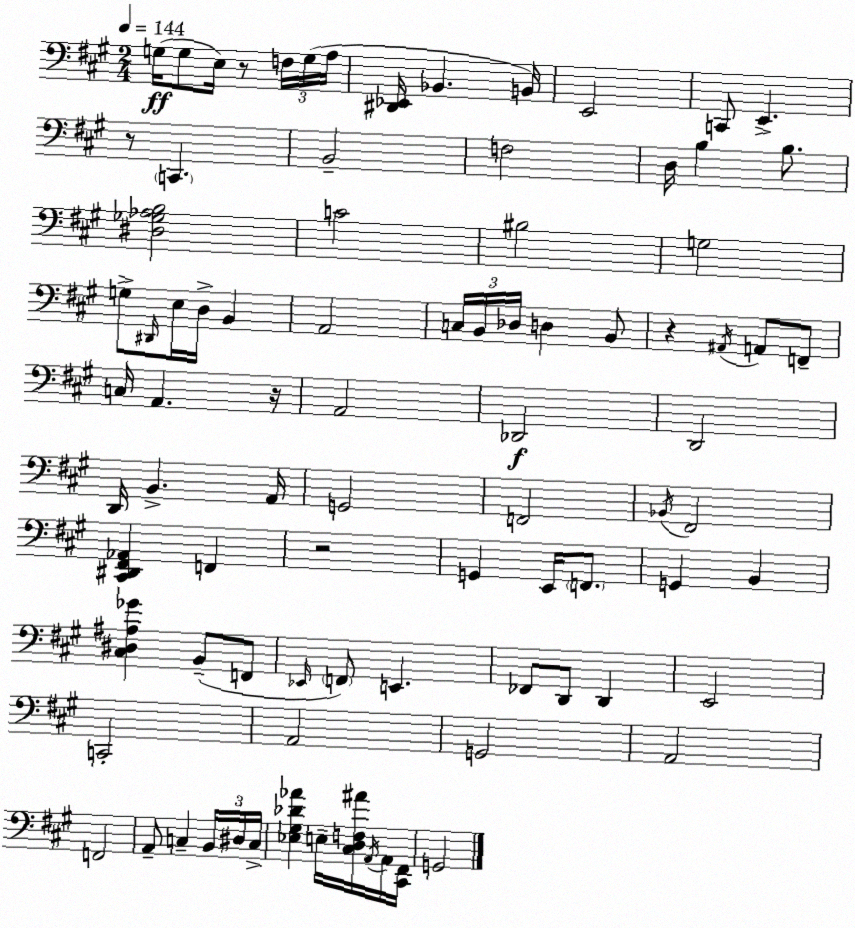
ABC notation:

X:1
T:
M:2/4
L:1/8
Q:1/4=144
K:A clef=bass
(!ff!=G,/2 =G, E,/2) z (3=F,/2 (=G,/2 A,/2 | [^D,,_E,,]/2 _B,,3 =B,,/2) | E,,4 | =C,, !accent!E,,3 |
z =C,,3 | !tenuto!B,,4 | =F,4 | D,/2 B,2 B,3/2 |
[^D,_G,_A,B,]4 | =C4 | ^B,4 | =G,4 |
!accent!=G, {^D,,/2} E,/2 !accent!=D,/2 B,,2 | A,,4 | (3=C,/2 B,,/2 _D,/2 =D,2 B,, | z2 {/^A,,/2} =A,, !tenuto!=F,, |
=C,/2 A,,3 z/2 | A,,4 | !f!_D,,4 | D,,4 |
D,,/2 !accent!B,,3 A,,/2 | =G,,4 | =F,,4 | {/_B,,/2} F,,4 |
[C,,^D,,F,,_A,,]2 =F,,2 | z4 | =G,,2 E,,/2 =F,,3/2 | =G,,2 B,,2 |
[C,^D,^A,_G]2 (!tenuto!B,, =F,, | {_E,,/2} =F,,) =E,,3 | _F,, D,, D,,2 | E,,4 |
.=C,,4 | A,,4 | =G,,4 | A,,4 |
=F,,4 | !tenuto!A,, !tenuto!=C,2 (3B,,/2 ^D,/2 !accent!=C,/2 | [_E,G,_D_A]2 !tenuto!=E,/2 [C,=D,=F,^A]/2 {/=A,,/2} =A,,/2 [C,,^F,,]/2 | =G,,4 |]